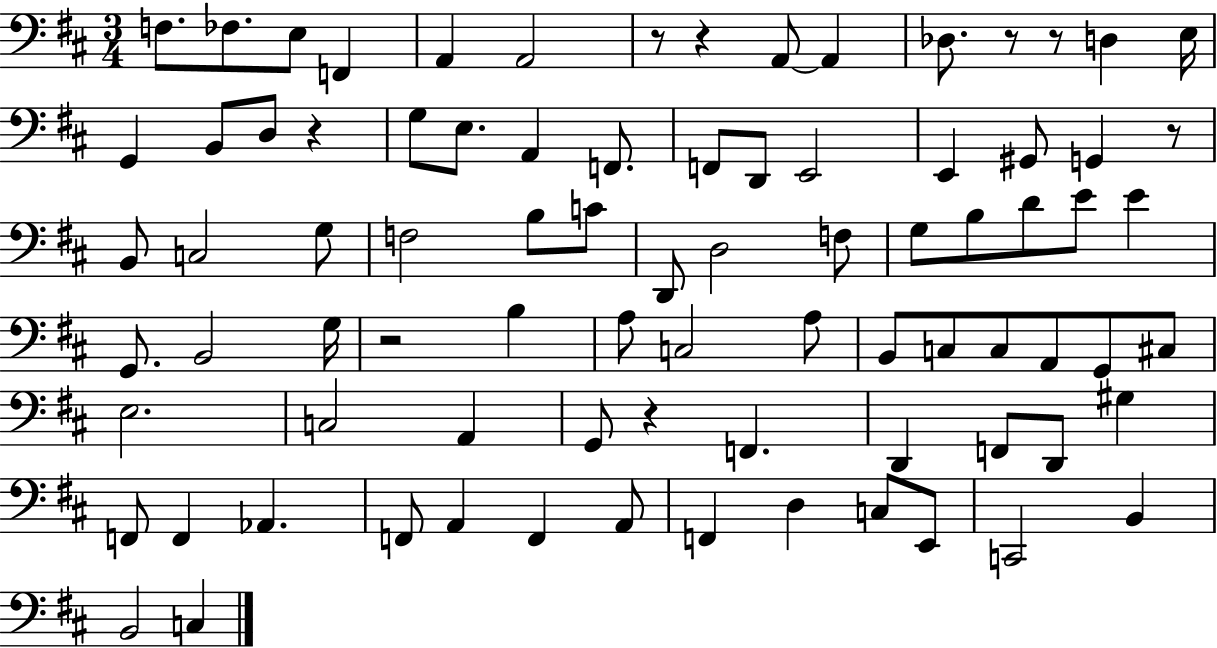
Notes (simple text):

F3/e. Fb3/e. E3/e F2/q A2/q A2/h R/e R/q A2/e A2/q Db3/e. R/e R/e D3/q E3/s G2/q B2/e D3/e R/q G3/e E3/e. A2/q F2/e. F2/e D2/e E2/h E2/q G#2/e G2/q R/e B2/e C3/h G3/e F3/h B3/e C4/e D2/e D3/h F3/e G3/e B3/e D4/e E4/e E4/q G2/e. B2/h G3/s R/h B3/q A3/e C3/h A3/e B2/e C3/e C3/e A2/e G2/e C#3/e E3/h. C3/h A2/q G2/e R/q F2/q. D2/q F2/e D2/e G#3/q F2/e F2/q Ab2/q. F2/e A2/q F2/q A2/e F2/q D3/q C3/e E2/e C2/h B2/q B2/h C3/q